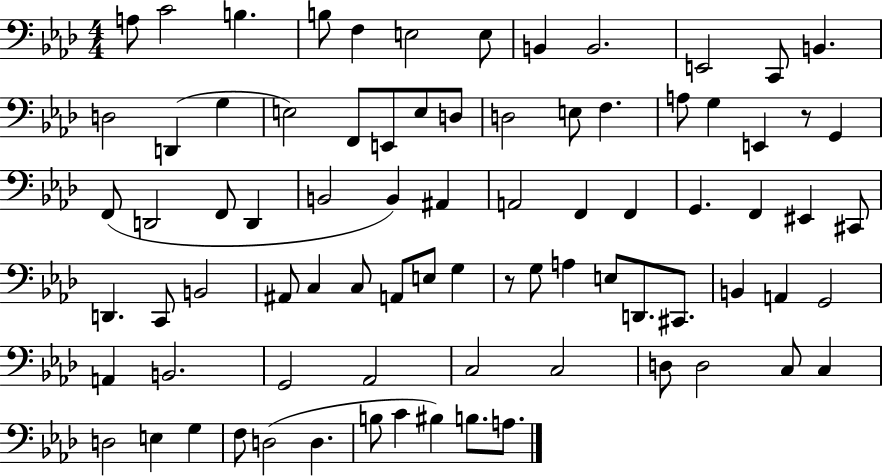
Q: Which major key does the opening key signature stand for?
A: Ab major